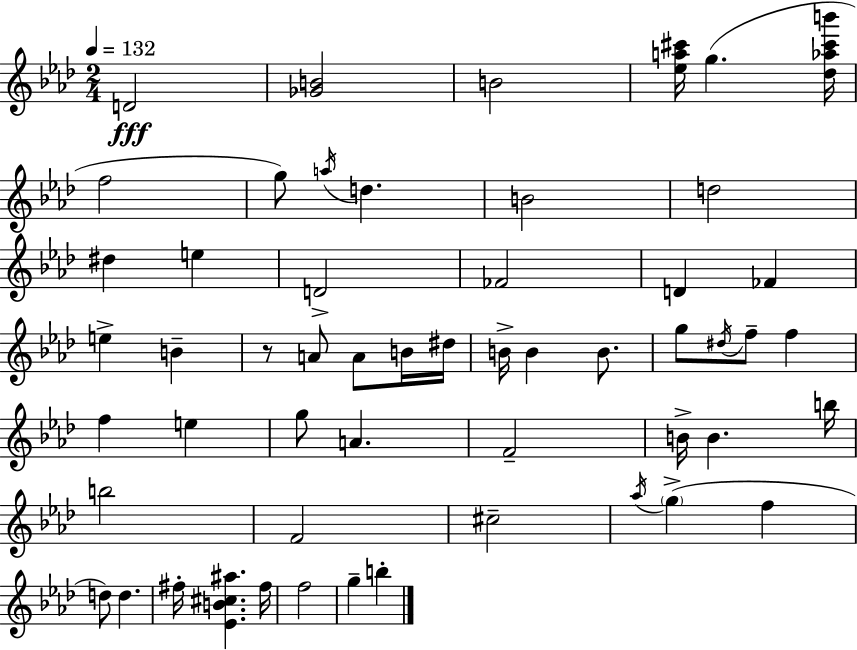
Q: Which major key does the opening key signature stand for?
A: Ab major